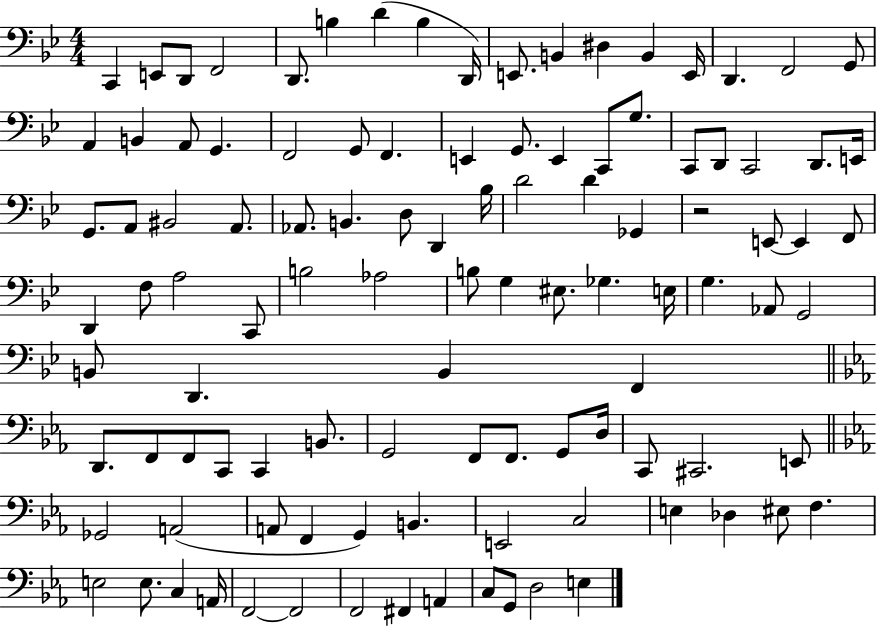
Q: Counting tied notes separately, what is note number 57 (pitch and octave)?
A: G3